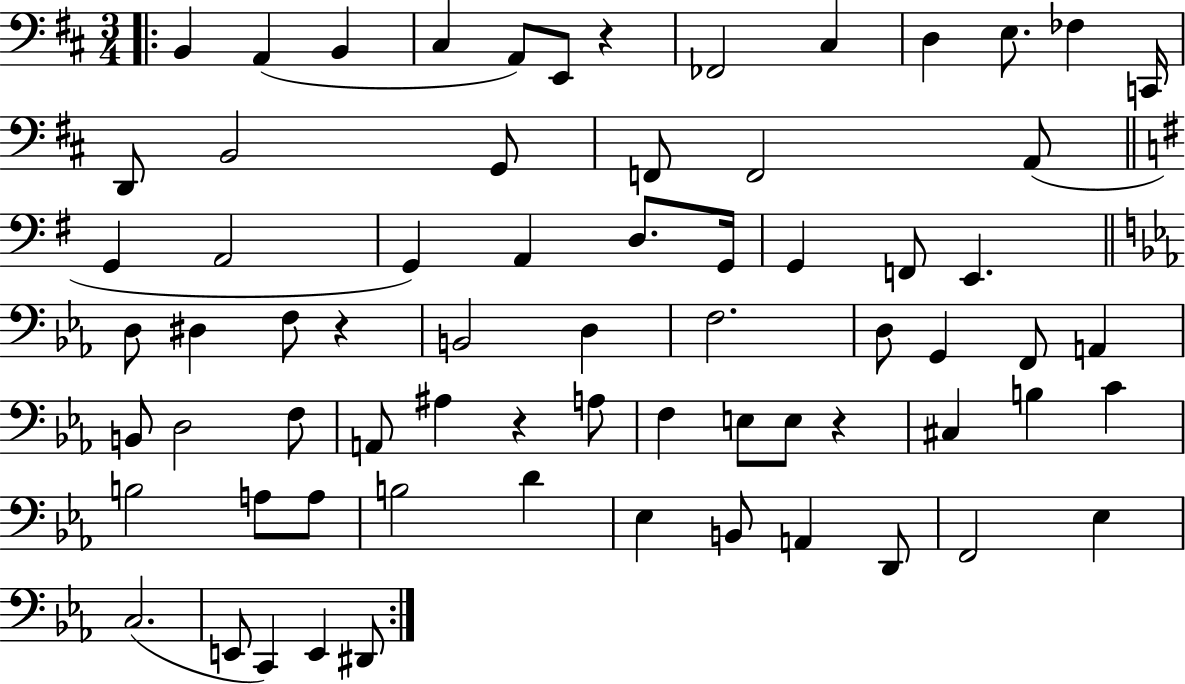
B2/q A2/q B2/q C#3/q A2/e E2/e R/q Fb2/h C#3/q D3/q E3/e. Fb3/q C2/s D2/e B2/h G2/e F2/e F2/h A2/e G2/q A2/h G2/q A2/q D3/e. G2/s G2/q F2/e E2/q. D3/e D#3/q F3/e R/q B2/h D3/q F3/h. D3/e G2/q F2/e A2/q B2/e D3/h F3/e A2/e A#3/q R/q A3/e F3/q E3/e E3/e R/q C#3/q B3/q C4/q B3/h A3/e A3/e B3/h D4/q Eb3/q B2/e A2/q D2/e F2/h Eb3/q C3/h. E2/e C2/q E2/q D#2/e